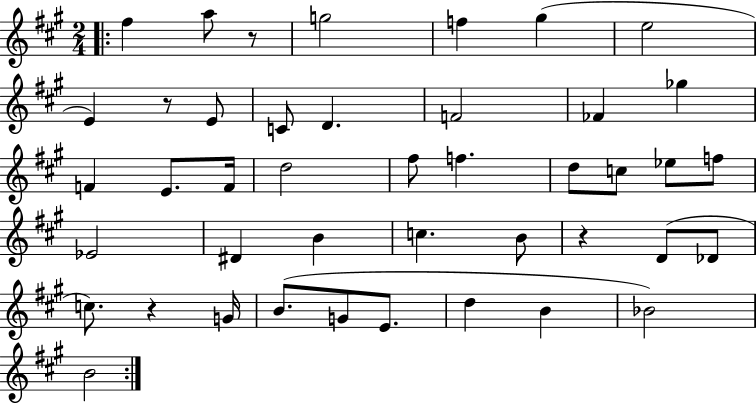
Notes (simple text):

F#5/q A5/e R/e G5/h F5/q G#5/q E5/h E4/q R/e E4/e C4/e D4/q. F4/h Fb4/q Gb5/q F4/q E4/e. F4/s D5/h F#5/e F5/q. D5/e C5/e Eb5/e F5/e Eb4/h D#4/q B4/q C5/q. B4/e R/q D4/e Db4/e C5/e. R/q G4/s B4/e. G4/e E4/e. D5/q B4/q Bb4/h B4/h